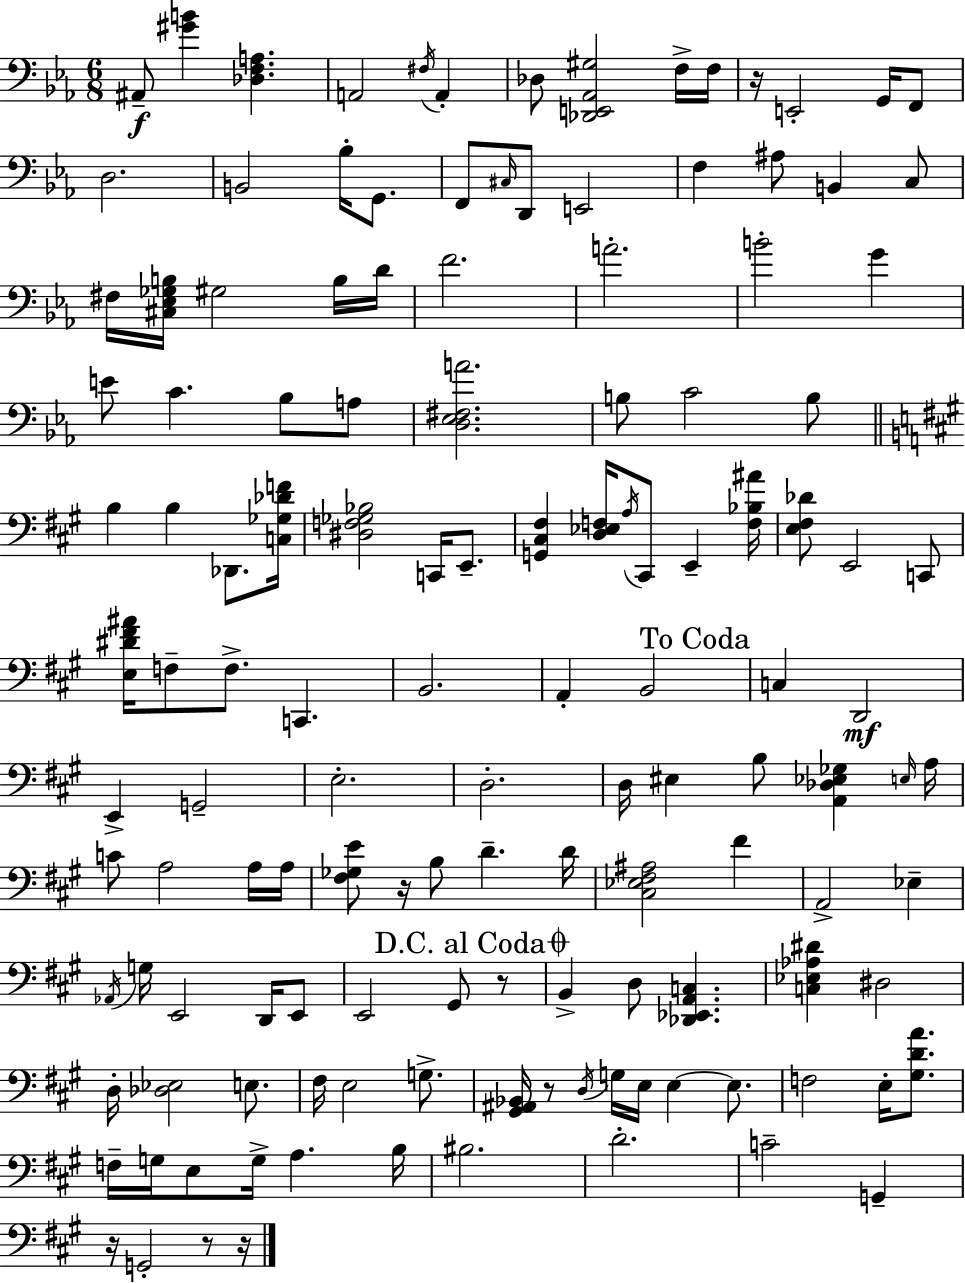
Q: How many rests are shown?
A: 7